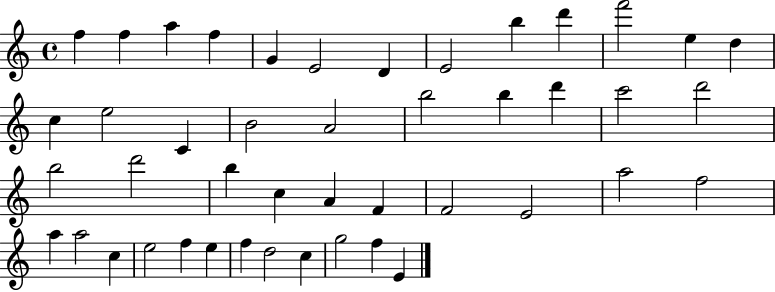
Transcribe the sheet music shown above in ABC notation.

X:1
T:
M:C
L:1/8
K:C
f2 f2 a2 f2 | G2 E4 D2 | E4 b2 d'2 | f'4 e2 d2 |
c2 e4 C2 | B4 A4 | b4 b2 d'2 | c'4 d'4 |
b4 d'4 | b2 c2 A2 F2 | F4 E4 | a4 f4 |
a2 a4 c2 | e4 f2 e2 | f2 d4 c2 | g4 f2 E2 |]